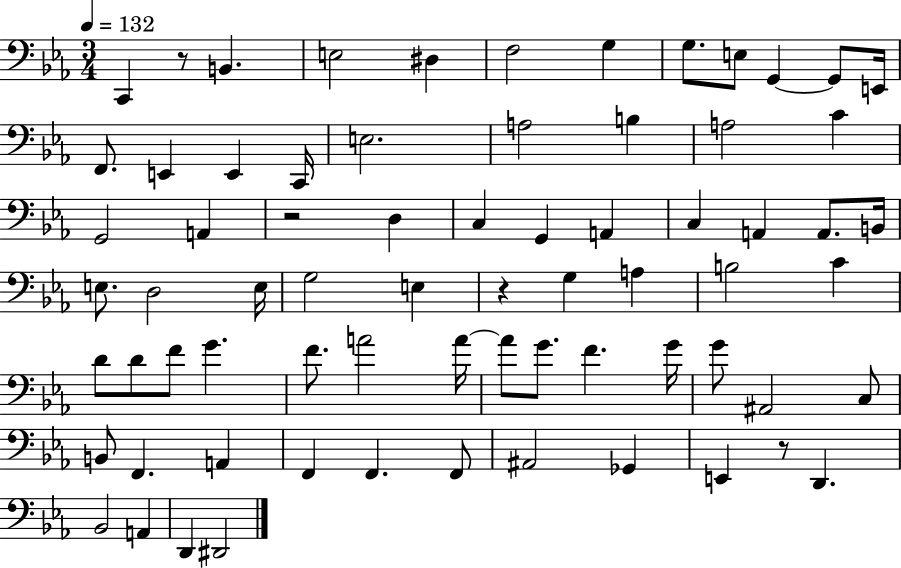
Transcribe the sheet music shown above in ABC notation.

X:1
T:
M:3/4
L:1/8
Q:1/4=132
K:Eb clef=bass
C,,2 z =B,,3 | =E,4 ^D,2 | F,4 G,2 | G,3/2 =E, G,,2- G,, =E,,/2 |
F,,3/2 =E,,2 =E,,2 C,,/2 | =E,6 | =A,4 =B,2 | =A,4 C2 |
G,,4 =A,,2 | z4 D,2 | C,2 G,,2 =A,,2 | C,2 =A,,2 =A,,3/2 =B,,/2 |
=E,3/2 D,4 =E,/2 | G,4 =E,2 | z2 G,2 =A,2 | =B,4 C2 |
D D F G3 | F3/2 =A4 =A/2- | =A G3/2 F3 G/2 | G ^A,,4 C, |
=B,, F,,3 =A,,2 | F,,2 F,,3 F,, | ^A,,4 _G,,2 | =E,,2 z D,,3 |
B,,4 =A,,2 | D,,2 ^D,,4 |]